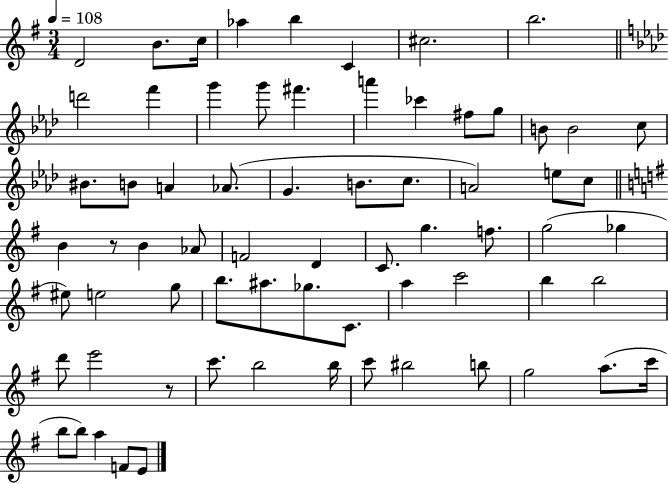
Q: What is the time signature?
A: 3/4